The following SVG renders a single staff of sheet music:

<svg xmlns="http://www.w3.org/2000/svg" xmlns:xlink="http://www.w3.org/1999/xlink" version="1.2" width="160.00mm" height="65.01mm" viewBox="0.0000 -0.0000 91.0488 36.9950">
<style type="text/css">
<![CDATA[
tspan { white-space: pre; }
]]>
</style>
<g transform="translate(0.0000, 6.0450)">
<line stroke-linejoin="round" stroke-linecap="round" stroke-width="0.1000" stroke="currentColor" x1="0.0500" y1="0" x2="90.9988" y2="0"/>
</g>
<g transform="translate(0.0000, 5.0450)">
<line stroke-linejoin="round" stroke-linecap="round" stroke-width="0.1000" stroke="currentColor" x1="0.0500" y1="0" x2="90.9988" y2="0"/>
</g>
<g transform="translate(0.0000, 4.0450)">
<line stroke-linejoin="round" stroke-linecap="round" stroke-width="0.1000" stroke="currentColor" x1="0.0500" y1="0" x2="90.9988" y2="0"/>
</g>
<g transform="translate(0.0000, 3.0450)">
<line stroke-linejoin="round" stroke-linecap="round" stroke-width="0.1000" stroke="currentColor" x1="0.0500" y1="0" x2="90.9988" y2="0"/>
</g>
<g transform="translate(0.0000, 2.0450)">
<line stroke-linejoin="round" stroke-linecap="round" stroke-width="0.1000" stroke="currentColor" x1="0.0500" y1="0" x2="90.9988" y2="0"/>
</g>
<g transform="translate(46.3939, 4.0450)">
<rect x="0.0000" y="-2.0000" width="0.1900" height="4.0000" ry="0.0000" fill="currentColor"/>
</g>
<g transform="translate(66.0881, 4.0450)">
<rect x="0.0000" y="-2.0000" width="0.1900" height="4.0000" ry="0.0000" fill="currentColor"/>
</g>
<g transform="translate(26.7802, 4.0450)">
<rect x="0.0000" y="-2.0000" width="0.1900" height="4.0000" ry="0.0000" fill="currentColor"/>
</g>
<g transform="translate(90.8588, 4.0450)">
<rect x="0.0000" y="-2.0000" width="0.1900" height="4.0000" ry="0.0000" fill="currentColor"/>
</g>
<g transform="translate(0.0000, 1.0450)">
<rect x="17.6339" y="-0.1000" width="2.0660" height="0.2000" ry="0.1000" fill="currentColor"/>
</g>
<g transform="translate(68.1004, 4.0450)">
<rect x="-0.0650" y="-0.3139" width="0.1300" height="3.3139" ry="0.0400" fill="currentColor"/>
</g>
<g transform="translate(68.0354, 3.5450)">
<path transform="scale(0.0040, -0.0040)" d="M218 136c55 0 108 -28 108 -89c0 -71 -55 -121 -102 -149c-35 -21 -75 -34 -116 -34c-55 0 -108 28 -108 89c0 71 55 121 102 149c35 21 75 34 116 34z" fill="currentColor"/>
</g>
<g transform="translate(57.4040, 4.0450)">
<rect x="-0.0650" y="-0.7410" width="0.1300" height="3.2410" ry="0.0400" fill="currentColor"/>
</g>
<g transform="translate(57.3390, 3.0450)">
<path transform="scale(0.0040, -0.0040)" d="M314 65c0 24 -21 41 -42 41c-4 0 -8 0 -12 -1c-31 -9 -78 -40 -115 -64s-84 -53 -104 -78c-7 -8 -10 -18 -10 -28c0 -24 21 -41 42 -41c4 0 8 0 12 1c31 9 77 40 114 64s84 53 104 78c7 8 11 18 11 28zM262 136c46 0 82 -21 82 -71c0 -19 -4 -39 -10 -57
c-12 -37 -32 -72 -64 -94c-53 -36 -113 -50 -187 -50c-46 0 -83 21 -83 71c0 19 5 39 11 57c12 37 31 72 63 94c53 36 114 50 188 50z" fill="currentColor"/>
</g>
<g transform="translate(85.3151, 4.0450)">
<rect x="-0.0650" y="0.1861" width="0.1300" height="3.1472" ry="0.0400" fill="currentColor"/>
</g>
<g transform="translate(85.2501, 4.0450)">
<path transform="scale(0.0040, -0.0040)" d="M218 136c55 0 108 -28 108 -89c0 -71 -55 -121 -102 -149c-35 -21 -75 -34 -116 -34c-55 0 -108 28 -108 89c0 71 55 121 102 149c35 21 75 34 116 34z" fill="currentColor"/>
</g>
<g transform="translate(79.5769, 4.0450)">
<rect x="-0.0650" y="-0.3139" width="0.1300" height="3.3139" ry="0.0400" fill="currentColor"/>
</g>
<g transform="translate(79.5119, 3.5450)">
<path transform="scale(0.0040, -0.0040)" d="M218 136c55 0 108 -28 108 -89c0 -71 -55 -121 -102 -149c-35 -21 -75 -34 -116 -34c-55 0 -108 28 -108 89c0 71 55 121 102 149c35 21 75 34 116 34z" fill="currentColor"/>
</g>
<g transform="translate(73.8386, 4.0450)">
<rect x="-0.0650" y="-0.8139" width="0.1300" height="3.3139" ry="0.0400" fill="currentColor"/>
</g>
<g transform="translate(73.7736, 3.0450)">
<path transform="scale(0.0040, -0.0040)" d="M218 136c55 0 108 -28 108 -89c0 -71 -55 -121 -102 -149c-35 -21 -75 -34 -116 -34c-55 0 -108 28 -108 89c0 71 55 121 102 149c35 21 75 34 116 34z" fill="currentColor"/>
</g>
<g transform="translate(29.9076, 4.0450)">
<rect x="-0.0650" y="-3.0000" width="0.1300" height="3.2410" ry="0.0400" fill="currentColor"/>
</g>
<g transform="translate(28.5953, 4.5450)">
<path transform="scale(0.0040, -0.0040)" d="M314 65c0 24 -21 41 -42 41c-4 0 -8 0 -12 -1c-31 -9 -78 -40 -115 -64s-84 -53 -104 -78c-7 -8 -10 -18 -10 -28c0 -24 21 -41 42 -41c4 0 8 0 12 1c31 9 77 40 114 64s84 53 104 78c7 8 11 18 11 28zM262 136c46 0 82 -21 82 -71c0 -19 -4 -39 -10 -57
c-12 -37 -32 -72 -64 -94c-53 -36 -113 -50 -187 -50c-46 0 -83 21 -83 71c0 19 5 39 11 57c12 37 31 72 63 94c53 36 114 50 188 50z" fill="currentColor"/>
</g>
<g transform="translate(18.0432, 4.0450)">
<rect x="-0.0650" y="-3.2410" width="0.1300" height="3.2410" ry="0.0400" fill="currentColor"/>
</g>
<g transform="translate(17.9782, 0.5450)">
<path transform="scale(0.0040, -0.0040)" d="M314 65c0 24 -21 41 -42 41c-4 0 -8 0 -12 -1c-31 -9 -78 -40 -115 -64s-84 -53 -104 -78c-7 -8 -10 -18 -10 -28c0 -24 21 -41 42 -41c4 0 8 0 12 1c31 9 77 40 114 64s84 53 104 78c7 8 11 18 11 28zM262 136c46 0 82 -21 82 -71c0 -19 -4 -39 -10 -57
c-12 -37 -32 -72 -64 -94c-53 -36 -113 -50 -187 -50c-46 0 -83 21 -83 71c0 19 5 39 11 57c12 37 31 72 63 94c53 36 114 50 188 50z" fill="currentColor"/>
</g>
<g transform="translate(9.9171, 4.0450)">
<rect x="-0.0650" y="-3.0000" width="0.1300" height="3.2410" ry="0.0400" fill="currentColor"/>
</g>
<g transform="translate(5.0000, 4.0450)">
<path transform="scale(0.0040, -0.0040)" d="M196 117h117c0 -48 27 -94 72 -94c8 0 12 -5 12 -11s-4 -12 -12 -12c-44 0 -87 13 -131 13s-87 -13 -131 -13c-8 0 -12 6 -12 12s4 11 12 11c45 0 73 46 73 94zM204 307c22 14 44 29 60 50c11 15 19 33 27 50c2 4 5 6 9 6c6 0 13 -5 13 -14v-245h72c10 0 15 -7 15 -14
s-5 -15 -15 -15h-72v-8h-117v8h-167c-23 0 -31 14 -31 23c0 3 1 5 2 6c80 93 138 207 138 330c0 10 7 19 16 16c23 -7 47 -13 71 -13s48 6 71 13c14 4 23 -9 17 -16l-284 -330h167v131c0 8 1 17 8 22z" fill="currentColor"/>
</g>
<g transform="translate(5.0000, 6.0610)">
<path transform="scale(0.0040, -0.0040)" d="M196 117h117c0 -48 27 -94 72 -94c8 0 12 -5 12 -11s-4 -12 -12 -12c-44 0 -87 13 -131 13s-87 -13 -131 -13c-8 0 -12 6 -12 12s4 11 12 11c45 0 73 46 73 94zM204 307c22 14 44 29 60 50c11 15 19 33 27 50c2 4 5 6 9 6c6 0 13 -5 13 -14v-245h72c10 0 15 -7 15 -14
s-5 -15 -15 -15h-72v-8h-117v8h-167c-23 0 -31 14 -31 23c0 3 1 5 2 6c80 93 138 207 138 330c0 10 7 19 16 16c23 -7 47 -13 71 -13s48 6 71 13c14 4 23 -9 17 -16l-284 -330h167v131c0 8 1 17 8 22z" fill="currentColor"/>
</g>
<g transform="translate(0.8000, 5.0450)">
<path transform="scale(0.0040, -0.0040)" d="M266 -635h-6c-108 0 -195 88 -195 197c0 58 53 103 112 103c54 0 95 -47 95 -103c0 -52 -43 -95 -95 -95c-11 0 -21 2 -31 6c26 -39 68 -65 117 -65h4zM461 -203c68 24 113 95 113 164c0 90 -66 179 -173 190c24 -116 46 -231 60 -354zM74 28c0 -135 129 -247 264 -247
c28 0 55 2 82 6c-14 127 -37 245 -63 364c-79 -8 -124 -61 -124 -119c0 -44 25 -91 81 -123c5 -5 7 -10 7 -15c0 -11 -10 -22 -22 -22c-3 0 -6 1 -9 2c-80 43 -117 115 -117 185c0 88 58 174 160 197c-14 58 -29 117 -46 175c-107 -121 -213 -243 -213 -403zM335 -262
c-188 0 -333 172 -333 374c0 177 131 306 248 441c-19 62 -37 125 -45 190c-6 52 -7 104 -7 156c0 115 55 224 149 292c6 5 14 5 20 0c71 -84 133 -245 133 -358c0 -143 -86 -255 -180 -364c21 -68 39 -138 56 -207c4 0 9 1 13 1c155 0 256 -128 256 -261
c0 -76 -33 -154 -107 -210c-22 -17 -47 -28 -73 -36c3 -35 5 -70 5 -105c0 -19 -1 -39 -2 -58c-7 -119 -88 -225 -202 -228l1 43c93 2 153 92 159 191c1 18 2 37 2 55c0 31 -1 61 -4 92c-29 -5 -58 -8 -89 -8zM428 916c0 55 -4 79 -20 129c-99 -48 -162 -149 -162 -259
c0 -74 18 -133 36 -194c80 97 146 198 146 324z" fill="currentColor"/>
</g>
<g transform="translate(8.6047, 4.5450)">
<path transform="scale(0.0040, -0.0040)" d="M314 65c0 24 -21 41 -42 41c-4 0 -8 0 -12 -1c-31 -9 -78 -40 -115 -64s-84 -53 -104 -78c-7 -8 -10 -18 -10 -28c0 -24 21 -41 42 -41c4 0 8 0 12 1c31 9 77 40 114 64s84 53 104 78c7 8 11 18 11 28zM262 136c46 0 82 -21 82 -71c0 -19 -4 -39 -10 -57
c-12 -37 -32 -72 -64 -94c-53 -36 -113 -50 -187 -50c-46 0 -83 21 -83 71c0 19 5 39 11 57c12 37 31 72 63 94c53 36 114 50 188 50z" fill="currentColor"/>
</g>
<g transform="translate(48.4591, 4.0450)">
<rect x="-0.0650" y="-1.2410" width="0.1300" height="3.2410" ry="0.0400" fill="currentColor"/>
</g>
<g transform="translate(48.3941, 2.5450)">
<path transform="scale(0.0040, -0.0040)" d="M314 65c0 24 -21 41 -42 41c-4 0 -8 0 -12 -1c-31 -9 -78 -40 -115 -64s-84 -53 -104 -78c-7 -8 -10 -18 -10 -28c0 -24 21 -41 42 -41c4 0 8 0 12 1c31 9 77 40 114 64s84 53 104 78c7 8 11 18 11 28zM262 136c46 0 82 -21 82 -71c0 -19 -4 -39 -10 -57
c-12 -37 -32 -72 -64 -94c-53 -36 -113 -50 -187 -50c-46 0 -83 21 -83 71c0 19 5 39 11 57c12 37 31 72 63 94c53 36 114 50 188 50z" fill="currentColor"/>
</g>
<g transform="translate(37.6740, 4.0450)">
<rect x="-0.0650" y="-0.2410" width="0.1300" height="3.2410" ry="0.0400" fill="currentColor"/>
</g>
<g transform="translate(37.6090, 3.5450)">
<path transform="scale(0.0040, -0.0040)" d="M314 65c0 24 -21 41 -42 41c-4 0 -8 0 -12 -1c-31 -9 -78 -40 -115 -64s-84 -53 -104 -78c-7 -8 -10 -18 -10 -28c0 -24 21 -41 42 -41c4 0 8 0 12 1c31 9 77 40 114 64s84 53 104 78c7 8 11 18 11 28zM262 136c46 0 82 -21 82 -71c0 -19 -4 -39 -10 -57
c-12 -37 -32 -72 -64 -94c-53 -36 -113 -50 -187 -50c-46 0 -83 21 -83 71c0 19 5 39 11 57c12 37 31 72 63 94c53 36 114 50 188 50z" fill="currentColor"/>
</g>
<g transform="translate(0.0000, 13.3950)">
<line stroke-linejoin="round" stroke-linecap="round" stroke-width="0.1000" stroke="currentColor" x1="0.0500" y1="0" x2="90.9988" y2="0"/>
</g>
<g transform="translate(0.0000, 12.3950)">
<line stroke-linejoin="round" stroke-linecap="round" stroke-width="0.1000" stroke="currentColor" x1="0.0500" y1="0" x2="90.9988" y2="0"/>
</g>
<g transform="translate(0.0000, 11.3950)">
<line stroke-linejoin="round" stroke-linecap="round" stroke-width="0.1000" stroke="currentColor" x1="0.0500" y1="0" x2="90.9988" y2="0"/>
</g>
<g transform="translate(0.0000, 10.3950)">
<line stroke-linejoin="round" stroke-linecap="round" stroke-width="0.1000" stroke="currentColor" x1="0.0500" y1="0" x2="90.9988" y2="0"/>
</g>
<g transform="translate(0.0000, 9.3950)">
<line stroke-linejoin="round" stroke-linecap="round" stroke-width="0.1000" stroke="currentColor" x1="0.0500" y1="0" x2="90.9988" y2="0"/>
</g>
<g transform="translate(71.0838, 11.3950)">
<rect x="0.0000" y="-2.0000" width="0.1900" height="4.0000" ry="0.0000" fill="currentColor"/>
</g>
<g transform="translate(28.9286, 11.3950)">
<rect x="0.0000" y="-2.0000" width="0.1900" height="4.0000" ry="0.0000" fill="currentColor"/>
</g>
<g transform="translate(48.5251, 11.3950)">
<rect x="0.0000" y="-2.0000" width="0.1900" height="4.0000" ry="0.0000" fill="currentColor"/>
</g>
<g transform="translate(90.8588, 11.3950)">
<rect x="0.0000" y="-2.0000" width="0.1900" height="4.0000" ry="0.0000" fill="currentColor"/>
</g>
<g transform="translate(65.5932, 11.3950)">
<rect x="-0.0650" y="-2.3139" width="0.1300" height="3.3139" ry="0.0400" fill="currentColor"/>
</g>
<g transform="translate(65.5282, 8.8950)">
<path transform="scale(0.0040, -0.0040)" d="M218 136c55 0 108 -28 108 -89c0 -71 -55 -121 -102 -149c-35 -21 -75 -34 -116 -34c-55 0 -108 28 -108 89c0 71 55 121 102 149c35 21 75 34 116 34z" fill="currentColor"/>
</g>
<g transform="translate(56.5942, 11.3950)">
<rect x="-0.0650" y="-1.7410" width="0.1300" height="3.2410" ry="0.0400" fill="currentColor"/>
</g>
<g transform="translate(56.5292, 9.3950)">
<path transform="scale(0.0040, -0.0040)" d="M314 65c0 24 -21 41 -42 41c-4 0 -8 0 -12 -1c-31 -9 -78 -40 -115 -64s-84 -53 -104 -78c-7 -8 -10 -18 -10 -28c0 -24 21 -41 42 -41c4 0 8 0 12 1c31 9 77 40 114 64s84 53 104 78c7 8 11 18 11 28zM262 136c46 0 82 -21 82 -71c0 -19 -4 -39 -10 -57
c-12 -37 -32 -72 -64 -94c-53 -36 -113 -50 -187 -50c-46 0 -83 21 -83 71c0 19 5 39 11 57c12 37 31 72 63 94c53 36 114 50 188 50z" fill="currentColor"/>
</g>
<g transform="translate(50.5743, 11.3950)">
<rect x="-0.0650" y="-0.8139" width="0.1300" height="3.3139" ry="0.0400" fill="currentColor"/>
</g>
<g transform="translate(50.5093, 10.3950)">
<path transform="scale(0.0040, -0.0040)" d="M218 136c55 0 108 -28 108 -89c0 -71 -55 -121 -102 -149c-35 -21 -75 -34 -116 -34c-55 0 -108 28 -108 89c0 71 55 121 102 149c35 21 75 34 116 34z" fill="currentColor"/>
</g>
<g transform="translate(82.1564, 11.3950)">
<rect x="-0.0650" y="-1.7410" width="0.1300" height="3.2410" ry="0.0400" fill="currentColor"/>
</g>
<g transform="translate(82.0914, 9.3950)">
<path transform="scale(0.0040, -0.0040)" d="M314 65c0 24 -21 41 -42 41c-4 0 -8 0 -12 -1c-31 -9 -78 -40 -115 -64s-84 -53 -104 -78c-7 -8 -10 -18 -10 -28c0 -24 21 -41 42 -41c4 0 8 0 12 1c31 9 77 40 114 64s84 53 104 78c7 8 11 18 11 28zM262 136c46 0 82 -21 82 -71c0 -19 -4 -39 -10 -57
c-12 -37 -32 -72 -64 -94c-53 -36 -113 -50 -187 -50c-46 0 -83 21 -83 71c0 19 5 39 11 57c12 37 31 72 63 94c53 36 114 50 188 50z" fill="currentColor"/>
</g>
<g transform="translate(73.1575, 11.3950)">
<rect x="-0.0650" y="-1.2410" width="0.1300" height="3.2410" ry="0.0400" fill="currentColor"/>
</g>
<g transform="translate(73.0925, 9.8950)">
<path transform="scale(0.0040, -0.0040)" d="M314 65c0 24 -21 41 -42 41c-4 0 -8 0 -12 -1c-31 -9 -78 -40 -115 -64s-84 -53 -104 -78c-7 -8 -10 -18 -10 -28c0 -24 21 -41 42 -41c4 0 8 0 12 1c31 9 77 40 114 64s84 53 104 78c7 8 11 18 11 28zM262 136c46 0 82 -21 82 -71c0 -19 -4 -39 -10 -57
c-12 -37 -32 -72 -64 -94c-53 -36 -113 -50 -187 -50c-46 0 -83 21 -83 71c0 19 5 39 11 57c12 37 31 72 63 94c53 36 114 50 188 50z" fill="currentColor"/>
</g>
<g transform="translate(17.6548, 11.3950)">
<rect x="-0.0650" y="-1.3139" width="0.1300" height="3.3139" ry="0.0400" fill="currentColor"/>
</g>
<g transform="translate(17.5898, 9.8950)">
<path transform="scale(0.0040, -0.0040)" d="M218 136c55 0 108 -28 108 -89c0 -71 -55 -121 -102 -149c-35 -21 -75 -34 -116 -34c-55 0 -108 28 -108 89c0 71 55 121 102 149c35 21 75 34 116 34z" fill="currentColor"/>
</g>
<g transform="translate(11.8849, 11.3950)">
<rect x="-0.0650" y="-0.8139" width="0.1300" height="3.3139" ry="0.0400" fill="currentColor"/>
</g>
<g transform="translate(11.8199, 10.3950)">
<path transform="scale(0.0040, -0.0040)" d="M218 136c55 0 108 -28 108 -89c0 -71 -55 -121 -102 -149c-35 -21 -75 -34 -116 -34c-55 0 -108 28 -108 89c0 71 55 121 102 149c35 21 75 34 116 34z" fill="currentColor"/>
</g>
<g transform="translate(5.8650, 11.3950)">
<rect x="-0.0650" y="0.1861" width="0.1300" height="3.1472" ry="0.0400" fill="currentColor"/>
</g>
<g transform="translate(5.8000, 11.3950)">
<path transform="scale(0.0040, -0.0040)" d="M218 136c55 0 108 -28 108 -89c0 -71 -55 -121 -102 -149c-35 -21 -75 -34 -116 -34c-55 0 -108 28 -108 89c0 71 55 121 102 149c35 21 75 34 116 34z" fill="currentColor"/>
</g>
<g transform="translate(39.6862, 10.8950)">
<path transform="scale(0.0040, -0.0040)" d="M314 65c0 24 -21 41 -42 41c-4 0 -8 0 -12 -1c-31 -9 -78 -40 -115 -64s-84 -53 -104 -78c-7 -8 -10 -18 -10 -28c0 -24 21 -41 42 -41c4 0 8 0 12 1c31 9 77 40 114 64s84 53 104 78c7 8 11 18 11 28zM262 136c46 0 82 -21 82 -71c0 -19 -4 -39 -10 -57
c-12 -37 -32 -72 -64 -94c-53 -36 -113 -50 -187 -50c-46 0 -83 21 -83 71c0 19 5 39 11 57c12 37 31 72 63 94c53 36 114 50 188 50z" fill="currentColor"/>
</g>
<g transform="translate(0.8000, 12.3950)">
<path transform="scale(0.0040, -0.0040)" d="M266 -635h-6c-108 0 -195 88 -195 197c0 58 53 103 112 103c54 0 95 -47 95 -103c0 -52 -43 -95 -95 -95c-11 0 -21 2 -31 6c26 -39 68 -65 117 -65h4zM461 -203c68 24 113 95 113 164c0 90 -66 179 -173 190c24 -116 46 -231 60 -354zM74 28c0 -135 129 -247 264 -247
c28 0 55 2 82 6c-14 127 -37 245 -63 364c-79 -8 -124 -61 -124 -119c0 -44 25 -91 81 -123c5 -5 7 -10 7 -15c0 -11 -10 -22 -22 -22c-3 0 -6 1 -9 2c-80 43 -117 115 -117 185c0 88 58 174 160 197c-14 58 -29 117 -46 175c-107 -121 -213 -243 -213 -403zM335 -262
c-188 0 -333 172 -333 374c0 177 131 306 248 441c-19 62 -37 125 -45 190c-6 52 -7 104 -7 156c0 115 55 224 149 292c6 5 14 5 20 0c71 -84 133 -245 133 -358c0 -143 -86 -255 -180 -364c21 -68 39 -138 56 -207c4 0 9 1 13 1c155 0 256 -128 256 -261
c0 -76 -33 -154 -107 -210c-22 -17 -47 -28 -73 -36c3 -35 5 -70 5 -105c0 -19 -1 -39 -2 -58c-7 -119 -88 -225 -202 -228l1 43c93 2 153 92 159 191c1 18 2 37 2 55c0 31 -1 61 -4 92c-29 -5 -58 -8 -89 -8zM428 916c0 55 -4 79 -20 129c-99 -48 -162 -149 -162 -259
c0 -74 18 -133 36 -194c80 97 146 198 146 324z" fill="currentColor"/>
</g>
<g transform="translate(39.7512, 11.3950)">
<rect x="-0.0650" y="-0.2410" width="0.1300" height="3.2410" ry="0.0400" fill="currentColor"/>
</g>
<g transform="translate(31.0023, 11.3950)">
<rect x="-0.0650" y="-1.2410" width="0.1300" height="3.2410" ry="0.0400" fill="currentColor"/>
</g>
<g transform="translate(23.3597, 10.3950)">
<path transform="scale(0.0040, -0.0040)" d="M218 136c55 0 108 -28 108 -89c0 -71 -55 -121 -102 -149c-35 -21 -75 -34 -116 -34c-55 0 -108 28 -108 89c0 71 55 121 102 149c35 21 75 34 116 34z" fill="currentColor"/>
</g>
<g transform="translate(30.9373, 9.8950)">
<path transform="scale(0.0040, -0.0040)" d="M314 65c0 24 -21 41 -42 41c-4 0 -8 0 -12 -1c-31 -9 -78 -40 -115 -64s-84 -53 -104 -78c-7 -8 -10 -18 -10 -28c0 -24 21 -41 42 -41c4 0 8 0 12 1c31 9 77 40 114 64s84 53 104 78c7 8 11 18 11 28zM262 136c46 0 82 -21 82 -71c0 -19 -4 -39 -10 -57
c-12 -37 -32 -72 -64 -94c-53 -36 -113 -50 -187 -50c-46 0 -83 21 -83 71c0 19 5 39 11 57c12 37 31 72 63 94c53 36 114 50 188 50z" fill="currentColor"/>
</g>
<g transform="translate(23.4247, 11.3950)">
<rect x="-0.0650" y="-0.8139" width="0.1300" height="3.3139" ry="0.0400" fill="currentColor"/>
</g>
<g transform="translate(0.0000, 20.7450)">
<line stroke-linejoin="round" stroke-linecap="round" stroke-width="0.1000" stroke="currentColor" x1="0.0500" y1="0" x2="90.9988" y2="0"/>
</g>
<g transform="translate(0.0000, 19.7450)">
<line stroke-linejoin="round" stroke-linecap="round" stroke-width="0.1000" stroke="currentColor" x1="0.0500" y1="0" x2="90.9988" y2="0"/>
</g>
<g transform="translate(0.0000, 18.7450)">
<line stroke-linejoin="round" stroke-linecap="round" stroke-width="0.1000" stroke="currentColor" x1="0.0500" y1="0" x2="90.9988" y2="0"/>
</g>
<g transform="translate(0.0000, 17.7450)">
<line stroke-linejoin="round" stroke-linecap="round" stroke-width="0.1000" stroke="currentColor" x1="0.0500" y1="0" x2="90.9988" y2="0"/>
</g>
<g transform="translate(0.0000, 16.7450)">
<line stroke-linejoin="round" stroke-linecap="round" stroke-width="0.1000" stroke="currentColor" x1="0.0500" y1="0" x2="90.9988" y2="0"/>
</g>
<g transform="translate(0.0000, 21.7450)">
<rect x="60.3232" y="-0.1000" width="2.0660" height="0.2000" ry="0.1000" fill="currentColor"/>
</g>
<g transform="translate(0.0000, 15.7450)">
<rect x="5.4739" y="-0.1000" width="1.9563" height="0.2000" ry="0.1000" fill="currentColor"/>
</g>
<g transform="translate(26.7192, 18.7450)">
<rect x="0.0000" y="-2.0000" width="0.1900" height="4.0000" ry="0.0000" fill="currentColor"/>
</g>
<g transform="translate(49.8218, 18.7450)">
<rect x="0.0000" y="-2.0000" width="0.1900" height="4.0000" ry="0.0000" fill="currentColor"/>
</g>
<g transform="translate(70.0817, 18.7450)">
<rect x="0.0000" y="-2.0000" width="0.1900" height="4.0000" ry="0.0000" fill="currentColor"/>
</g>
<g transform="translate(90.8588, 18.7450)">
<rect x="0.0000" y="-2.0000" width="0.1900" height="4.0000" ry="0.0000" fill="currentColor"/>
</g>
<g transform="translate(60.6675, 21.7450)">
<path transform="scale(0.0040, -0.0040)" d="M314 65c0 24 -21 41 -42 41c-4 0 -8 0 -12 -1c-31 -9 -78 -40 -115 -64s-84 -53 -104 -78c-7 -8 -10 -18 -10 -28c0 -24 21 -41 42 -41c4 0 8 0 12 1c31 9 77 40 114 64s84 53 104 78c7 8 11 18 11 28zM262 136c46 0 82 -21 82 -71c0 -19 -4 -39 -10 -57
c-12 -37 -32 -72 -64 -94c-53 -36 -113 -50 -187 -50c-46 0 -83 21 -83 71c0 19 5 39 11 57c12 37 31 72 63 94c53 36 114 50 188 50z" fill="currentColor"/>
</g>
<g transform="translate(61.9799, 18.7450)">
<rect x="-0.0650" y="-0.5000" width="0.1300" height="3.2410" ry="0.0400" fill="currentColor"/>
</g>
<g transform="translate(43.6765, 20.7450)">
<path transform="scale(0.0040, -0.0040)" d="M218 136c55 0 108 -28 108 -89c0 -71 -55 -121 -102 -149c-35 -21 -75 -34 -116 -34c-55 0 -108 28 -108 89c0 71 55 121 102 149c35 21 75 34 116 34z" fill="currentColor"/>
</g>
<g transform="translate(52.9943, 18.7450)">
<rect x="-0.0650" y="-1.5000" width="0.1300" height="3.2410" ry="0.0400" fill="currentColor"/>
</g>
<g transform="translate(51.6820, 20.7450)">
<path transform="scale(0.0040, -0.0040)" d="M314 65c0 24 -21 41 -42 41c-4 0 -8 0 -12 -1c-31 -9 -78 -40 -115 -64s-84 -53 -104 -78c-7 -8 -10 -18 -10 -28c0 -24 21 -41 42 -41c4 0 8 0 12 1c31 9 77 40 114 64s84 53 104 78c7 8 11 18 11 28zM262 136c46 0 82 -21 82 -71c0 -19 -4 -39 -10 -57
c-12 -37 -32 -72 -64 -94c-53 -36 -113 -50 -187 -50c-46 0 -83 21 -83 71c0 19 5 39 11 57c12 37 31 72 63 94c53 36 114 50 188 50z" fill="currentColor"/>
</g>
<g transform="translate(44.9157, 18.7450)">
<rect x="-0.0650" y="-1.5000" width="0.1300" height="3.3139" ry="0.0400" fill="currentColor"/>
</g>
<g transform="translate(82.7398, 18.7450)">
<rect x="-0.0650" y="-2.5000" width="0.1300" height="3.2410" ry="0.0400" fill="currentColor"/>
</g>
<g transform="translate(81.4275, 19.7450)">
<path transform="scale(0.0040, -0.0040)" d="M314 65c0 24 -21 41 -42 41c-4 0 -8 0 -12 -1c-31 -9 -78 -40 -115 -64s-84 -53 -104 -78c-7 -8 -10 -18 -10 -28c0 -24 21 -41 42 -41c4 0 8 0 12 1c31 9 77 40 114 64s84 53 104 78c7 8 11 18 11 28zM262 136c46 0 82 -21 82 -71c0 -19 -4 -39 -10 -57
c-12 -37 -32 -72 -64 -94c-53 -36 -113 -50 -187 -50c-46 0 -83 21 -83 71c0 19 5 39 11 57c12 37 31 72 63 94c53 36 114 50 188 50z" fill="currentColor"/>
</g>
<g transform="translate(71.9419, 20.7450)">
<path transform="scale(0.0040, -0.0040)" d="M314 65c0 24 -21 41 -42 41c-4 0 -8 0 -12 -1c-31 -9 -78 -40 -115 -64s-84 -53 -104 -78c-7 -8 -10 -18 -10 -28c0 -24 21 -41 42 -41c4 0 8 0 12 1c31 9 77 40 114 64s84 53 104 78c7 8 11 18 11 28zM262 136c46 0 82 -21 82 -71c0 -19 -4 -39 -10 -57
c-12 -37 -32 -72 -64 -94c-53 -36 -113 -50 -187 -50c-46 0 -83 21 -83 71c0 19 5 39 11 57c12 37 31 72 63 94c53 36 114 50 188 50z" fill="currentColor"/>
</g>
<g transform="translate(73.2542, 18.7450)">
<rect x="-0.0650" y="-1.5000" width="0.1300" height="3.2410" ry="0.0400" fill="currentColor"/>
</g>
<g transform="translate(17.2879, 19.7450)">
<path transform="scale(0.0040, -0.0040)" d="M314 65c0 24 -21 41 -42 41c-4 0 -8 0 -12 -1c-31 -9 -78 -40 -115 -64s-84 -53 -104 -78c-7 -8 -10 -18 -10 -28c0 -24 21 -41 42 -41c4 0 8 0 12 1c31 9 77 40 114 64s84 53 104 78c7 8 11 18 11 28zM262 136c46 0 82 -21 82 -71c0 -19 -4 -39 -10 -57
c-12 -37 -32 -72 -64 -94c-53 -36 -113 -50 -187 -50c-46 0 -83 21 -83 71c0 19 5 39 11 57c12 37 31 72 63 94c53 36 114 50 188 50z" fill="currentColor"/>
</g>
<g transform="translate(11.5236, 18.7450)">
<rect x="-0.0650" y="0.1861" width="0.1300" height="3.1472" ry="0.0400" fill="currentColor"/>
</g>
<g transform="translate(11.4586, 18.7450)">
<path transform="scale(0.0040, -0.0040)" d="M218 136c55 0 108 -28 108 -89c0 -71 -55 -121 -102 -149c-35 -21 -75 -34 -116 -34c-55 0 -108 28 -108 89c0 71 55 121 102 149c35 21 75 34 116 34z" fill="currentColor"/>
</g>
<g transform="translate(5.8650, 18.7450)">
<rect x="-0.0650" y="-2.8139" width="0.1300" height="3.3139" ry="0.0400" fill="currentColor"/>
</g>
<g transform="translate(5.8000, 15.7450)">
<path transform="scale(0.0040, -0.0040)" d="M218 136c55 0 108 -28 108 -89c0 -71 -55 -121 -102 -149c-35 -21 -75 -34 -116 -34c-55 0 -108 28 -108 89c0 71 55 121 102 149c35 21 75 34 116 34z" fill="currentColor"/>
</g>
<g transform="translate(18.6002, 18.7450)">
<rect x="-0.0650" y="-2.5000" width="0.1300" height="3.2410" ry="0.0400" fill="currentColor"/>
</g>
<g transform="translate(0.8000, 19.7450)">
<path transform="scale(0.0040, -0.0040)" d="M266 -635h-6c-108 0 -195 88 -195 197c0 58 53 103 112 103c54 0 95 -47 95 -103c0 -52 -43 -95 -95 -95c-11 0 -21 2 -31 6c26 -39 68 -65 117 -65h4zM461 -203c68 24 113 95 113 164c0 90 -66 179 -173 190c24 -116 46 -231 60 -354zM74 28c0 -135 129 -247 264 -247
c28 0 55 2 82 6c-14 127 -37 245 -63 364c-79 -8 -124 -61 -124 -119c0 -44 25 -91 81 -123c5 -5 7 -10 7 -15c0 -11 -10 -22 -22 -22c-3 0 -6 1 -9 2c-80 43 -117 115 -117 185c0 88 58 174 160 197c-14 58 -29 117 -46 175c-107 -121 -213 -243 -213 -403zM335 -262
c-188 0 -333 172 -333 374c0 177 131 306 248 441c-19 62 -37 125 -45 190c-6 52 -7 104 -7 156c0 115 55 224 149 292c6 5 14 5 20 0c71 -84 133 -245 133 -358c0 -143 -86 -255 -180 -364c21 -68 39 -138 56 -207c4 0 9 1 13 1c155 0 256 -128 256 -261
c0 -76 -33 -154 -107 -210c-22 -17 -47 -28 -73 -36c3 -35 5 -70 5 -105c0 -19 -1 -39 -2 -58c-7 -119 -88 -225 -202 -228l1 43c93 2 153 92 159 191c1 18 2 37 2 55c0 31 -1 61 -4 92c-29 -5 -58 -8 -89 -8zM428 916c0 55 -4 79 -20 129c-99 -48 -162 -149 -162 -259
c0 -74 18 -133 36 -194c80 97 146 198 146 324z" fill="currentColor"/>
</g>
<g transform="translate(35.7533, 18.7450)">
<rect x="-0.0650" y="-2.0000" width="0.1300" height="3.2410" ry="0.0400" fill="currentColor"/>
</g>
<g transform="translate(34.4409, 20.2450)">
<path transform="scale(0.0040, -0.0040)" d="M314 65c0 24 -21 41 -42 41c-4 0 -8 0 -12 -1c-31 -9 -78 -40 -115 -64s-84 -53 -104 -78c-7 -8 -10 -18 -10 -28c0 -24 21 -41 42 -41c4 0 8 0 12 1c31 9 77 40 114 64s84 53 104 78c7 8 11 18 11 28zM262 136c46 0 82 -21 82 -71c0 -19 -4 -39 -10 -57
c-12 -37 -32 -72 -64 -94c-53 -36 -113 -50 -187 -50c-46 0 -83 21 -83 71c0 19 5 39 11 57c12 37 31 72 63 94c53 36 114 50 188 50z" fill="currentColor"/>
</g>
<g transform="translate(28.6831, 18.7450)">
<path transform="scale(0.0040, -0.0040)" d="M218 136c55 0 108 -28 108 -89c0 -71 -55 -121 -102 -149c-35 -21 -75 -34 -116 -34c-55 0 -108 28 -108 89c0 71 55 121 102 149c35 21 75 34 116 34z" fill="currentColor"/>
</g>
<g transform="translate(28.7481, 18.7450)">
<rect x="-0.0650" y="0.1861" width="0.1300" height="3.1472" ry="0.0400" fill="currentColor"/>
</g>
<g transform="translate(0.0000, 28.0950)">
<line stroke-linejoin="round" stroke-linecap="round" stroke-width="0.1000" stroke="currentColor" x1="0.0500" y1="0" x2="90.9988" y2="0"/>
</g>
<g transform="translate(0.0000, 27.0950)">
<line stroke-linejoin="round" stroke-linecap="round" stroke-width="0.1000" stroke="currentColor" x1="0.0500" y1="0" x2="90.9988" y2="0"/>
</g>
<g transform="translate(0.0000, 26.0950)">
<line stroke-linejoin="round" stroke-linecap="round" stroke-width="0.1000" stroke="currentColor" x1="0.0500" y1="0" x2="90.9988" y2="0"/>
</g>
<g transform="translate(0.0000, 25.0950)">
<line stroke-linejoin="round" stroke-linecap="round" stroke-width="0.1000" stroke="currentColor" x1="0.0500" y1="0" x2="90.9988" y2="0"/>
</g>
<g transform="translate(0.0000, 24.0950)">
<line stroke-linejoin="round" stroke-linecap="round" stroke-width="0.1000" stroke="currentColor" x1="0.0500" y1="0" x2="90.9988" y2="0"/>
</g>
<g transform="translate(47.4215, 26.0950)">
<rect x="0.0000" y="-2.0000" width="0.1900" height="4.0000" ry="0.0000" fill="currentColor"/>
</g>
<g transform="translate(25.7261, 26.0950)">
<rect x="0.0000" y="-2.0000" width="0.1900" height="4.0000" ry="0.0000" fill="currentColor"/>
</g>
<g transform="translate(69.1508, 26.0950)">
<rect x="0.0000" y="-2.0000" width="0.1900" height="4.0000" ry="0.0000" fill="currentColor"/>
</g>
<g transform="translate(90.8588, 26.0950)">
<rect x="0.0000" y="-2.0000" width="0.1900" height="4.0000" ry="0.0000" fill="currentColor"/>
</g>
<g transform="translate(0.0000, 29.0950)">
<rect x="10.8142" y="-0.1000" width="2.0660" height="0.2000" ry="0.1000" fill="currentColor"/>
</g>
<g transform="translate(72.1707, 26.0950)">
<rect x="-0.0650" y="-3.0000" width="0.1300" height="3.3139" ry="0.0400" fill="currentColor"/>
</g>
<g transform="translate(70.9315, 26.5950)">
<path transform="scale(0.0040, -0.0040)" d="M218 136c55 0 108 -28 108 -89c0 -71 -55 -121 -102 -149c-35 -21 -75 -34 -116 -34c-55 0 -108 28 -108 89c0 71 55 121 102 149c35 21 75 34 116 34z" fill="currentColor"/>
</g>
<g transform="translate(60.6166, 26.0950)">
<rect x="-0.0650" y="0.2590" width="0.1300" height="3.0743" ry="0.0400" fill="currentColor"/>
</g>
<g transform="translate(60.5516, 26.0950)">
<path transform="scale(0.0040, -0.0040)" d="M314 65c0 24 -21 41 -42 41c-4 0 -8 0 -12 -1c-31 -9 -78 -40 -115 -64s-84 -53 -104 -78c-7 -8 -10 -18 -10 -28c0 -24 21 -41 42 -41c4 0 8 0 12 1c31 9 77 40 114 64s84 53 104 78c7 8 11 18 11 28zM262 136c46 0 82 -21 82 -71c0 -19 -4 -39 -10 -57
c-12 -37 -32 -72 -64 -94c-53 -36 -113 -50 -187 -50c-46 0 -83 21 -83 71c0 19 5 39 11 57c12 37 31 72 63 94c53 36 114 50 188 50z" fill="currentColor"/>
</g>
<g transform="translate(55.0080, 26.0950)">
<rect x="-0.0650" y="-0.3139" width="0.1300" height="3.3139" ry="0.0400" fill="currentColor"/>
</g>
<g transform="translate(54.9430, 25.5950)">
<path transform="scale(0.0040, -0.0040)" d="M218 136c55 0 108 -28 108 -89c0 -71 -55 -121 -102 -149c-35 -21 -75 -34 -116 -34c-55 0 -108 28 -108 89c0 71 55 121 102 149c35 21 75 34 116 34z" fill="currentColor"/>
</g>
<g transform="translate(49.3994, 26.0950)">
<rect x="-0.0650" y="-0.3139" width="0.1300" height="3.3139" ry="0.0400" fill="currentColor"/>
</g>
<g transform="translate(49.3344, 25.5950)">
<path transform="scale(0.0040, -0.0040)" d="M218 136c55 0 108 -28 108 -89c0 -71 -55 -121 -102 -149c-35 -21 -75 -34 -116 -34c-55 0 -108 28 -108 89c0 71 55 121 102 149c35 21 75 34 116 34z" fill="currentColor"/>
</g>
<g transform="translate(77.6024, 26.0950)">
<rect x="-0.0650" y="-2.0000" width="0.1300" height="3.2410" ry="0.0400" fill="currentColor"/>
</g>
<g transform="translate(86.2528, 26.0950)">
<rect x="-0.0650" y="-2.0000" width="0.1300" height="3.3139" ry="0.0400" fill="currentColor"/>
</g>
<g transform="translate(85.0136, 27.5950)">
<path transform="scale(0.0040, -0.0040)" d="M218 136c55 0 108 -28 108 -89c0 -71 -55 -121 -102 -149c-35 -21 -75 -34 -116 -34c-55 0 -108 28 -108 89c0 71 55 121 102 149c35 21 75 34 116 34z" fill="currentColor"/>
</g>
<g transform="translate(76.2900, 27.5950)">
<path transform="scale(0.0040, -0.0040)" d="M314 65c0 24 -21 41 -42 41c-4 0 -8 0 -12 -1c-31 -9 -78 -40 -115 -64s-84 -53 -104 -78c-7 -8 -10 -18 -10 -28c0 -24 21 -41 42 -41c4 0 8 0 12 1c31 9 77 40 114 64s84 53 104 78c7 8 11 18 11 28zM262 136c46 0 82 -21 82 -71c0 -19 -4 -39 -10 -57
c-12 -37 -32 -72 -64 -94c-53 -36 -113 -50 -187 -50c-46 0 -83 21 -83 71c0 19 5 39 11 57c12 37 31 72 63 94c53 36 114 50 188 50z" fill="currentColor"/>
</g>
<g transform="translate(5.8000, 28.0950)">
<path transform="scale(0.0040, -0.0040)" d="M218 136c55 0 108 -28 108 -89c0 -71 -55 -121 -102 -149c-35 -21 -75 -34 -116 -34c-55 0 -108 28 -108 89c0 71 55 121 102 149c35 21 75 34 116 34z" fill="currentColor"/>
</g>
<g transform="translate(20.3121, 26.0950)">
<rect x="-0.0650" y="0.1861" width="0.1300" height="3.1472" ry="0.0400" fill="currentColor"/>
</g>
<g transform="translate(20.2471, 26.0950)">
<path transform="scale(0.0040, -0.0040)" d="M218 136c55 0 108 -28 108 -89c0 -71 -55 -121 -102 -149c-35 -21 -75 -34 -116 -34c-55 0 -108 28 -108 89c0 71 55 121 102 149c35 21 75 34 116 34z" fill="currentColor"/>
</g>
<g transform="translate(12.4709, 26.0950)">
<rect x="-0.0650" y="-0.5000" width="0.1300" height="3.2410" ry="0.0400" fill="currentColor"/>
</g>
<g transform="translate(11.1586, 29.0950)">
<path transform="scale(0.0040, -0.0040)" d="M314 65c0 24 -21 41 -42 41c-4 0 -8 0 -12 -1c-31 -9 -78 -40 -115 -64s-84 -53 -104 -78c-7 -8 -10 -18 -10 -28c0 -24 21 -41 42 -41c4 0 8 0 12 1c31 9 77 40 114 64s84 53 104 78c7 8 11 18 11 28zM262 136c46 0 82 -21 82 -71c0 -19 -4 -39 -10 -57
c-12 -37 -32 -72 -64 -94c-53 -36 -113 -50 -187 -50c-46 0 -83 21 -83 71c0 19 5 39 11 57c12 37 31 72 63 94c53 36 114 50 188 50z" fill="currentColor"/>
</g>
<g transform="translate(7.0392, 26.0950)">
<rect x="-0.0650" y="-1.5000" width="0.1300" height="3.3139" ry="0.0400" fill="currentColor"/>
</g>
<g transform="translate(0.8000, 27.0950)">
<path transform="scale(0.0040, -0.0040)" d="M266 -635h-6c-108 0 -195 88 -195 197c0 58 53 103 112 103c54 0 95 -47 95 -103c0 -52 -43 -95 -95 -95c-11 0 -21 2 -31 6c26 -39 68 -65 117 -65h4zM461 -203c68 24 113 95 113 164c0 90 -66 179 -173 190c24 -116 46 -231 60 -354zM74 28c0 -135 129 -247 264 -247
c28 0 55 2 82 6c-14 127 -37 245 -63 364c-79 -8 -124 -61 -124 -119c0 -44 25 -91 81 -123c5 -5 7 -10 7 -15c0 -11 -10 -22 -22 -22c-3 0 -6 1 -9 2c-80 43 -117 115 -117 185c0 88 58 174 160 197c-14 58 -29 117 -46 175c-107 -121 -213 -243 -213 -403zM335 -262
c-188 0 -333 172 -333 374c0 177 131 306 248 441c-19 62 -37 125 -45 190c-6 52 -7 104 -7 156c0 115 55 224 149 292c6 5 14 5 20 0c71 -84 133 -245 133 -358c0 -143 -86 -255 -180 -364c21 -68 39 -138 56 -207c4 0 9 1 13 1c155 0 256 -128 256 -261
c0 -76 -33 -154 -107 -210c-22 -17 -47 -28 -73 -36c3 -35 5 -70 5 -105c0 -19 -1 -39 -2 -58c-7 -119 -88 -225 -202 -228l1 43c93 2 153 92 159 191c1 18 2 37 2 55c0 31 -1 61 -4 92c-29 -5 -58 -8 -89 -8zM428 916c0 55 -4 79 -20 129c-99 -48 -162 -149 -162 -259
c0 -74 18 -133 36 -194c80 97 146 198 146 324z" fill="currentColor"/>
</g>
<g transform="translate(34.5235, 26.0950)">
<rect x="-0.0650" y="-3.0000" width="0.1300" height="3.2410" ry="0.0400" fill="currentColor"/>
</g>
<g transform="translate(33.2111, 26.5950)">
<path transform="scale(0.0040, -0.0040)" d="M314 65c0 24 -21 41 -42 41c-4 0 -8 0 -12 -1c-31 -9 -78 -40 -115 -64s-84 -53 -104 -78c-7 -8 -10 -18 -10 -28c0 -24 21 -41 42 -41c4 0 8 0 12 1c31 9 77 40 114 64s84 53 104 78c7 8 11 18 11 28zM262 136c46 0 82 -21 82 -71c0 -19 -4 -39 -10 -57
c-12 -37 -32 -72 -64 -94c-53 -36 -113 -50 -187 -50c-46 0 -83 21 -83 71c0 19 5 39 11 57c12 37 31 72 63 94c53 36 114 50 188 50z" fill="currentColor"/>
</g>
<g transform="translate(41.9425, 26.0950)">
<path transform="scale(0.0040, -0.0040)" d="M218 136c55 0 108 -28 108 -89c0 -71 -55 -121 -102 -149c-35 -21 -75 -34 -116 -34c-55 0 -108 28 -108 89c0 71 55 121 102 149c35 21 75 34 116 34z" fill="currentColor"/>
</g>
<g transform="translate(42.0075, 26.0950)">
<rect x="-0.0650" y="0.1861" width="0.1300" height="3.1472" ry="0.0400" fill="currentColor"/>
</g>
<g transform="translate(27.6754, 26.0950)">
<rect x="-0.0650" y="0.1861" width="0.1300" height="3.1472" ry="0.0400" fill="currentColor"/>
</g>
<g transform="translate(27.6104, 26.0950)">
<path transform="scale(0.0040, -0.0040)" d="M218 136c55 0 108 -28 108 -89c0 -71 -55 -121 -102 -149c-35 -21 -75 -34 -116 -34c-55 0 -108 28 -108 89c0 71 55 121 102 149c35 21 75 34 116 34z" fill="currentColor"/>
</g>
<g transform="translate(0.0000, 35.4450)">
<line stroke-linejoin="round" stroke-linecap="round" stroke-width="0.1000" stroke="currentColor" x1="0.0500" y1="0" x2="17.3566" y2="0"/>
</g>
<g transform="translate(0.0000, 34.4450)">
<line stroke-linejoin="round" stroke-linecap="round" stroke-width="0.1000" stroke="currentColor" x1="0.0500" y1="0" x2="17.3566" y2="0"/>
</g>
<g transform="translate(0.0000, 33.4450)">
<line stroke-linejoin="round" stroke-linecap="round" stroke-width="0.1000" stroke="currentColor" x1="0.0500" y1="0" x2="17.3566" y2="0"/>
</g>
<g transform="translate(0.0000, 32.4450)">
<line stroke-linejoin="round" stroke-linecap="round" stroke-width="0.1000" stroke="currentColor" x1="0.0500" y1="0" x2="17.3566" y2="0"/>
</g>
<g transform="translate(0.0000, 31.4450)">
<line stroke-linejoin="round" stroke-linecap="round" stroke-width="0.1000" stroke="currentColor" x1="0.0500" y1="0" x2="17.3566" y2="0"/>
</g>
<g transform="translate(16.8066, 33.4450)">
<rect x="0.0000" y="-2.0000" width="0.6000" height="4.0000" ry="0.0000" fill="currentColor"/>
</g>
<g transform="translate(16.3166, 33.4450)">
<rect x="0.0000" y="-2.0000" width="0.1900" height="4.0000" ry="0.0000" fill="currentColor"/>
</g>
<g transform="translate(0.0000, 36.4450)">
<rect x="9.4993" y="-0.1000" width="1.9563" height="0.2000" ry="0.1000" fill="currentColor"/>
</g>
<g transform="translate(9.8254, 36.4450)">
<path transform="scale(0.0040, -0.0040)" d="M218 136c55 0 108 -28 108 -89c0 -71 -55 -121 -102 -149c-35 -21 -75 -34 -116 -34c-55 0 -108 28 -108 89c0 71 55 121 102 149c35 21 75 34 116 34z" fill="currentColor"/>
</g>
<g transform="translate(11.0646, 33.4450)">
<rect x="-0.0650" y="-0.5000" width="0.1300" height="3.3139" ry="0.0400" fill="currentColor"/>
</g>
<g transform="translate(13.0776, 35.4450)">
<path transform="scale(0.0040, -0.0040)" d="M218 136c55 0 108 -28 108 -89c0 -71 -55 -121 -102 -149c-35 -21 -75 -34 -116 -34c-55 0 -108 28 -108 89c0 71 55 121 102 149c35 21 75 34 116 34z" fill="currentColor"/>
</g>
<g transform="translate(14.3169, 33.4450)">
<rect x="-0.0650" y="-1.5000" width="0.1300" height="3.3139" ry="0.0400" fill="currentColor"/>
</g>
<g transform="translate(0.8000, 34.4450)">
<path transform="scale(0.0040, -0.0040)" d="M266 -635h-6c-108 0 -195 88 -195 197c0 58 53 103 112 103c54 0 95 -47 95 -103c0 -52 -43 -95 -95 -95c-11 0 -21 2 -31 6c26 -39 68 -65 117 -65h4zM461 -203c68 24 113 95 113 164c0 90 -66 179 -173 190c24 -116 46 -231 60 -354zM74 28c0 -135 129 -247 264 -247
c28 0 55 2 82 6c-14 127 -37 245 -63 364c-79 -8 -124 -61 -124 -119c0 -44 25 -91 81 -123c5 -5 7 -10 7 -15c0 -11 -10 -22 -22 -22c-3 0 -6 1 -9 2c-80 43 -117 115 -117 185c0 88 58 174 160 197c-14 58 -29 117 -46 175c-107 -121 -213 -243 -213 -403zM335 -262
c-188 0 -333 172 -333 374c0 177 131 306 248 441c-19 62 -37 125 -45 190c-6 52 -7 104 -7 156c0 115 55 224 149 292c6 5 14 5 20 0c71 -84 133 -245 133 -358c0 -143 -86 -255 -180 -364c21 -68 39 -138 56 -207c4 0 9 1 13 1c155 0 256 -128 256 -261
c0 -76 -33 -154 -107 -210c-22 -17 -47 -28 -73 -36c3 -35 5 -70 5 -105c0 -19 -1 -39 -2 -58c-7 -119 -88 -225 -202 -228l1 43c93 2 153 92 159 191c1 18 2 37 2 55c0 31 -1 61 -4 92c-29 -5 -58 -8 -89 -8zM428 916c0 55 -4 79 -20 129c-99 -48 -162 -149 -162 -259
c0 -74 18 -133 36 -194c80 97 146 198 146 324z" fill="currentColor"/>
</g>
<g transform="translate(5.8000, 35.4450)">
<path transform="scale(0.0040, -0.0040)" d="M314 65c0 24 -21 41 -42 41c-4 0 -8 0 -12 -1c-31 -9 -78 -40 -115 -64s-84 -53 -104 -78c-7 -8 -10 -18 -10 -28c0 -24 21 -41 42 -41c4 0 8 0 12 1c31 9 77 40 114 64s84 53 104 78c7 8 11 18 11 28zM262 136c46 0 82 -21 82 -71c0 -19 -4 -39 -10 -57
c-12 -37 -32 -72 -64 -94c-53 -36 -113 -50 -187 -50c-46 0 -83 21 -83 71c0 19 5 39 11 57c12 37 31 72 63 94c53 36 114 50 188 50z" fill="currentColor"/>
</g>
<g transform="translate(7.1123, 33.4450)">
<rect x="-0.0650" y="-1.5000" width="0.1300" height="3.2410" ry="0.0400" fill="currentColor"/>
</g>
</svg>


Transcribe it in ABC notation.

X:1
T:
M:4/4
L:1/8
K:C
A4 b4 | A4 c4 | e4 d4 | c2 d2 c2 B2 |
B2 d2 e2 d2 | e4 c4 | d2 f4 g2 | e4 f4 |
a2 B2 G4 | B2 F4 E2 | E4 C4 | E4 G4 |
E2 C4 B2 | B2 A4 B2 | c2 c2 B4 | A2 F4 F2 |
E4 C2 E2 |]